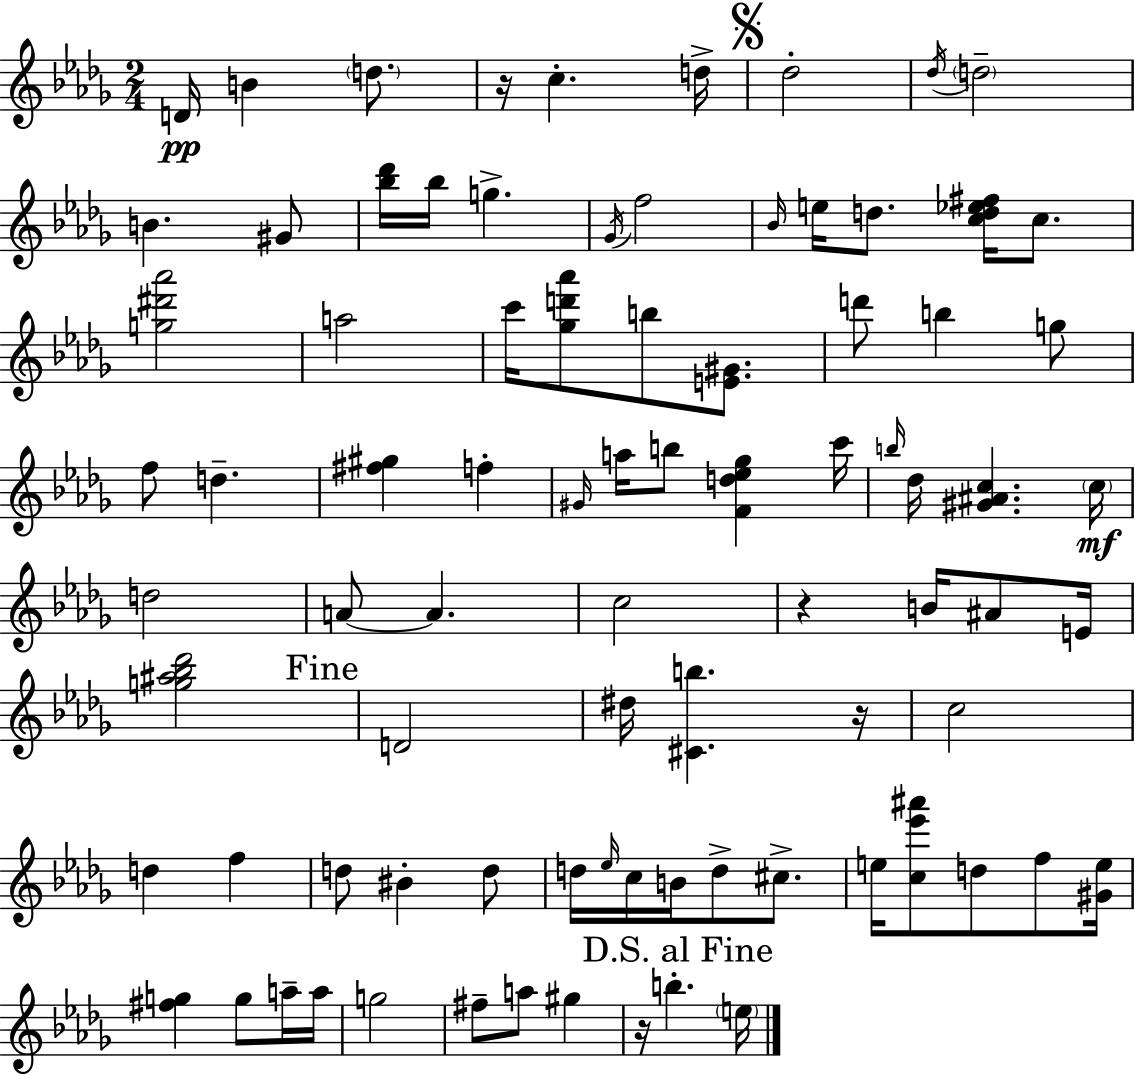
D4/s B4/q D5/e. R/s C5/q. D5/s Db5/h {Db5/s} D5/h B4/q. G#4/e [Bb5,Db6]/s Bb5/s G5/q. {Gb4/s} F5/h {Bb4/s} E5/s D5/e. [C5,D5,Eb5,F#5]/s C5/e. [G5,D#6,Ab6]/h A5/h C6/s [Gb5,D6,Ab6]/e B5/e [E4,G#4]/e. D6/e B5/q G5/e F5/e D5/q. [F#5,G#5]/q F5/q {G#4/s} A5/s B5/e [F4,D5,Eb5,Gb5]/q C6/s {B5/s} Db5/s [G#4,A#4,C5]/q. C5/s D5/h A4/e A4/q. C5/h R/q B4/s A#4/e E4/s [G5,A#5,Bb5,Db6]/h D4/h D#5/s [C#4,B5]/q. R/s C5/h D5/q F5/q D5/e B#4/q D5/e D5/s {Eb5/s} C5/s B4/s D5/e C#5/e. E5/s [C5,Eb6,A#6]/e D5/e F5/e [G#4,E5]/s [F#5,G5]/q G5/e A5/s A5/s G5/h F#5/e A5/e G#5/q R/s B5/q. E5/s